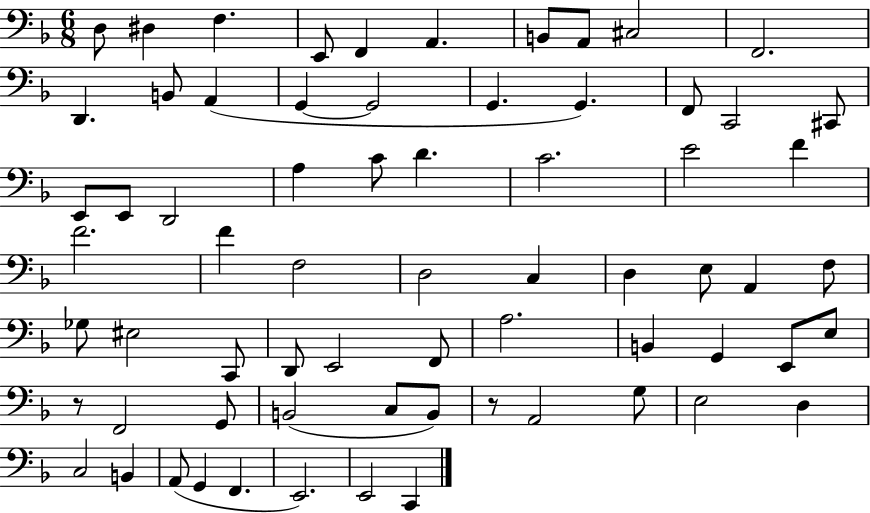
X:1
T:
M:6/8
L:1/8
K:F clef=bass
D, ^D,2 F,3 | E,, F,,2 A,,3 | =B,, A,, ^C,4 | F,,6 |
D,,3 =B,, (A,,2 | G,,2- G,,4 | G,,3 G,,3) | F,, C,,4 ^C,, |
E,, E,, D,,4 | A,2 C D3 | C6 | E4 F2 |
F6 | F2 F,4 | D,4 C,2 | D,2 E, A,,2 F, |
_G, ^E,4 C,, | D,, E,,4 F,, | A,6 | =B,,2 G,,2 E,, E, |
z F,,4 G,, | (=B,,4 C, =B,,) | z A,,4 G, | E,4 D,2 |
C,4 =B,,2 | (A,, G,,2 F,,3 | E,,6) | E,,4 C,,2 |]